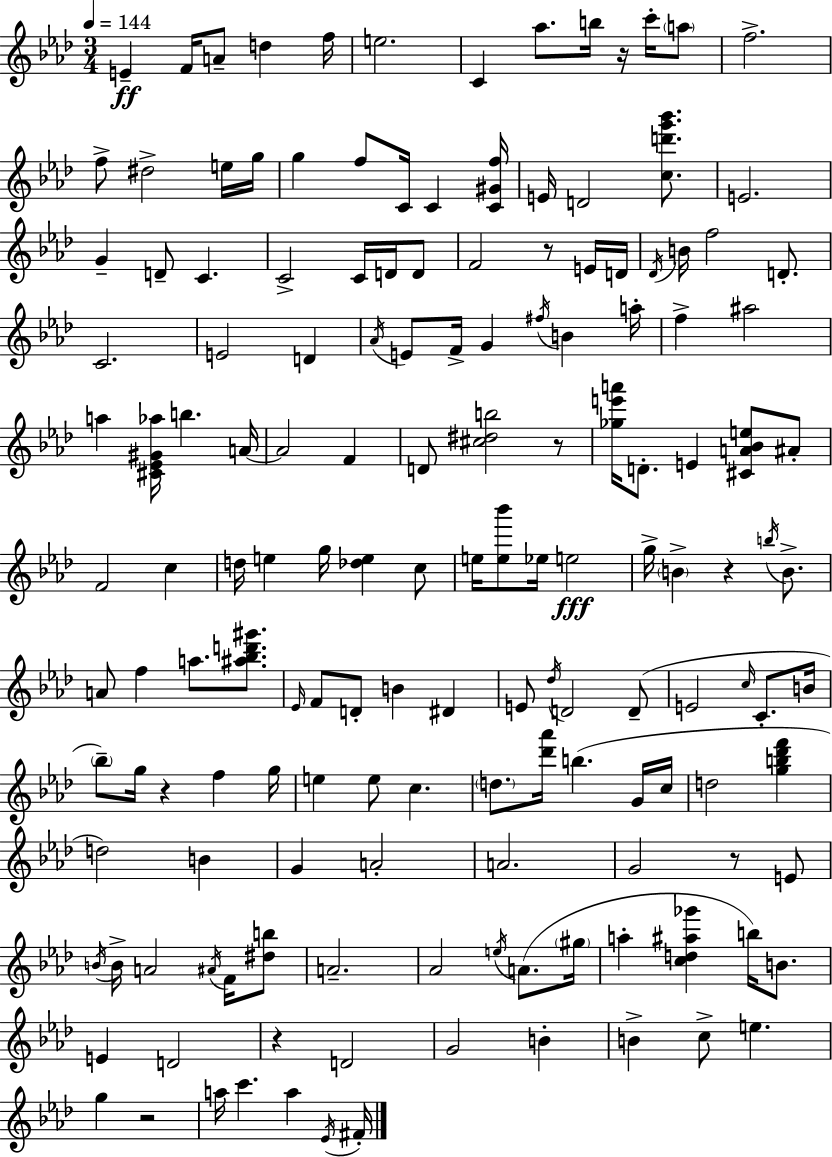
E4/q F4/s A4/e D5/q F5/s E5/h. C4/q Ab5/e. B5/s R/s C6/s A5/e F5/h. F5/e D#5/h E5/s G5/s G5/q F5/e C4/s C4/q [C4,G#4,F5]/s E4/s D4/h [C5,D6,G6,Bb6]/e. E4/h. G4/q D4/e C4/q. C4/h C4/s D4/s D4/e F4/h R/e E4/s D4/s {Db4/s} B4/s F5/h D4/e. C4/h. E4/h D4/q {Ab4/s} E4/e F4/s G4/q {F#5/s} B4/q A5/s F5/q A#5/h A5/q [C#4,Eb4,G#4,Ab5]/s B5/q. A4/s A4/h F4/q D4/e [C#5,D#5,B5]/h R/e [Gb5,E6,A6]/s D4/e. E4/q [C#4,A4,Bb4,E5]/e A#4/e F4/h C5/q D5/s E5/q G5/s [Db5,E5]/q C5/e E5/s [E5,Bb6]/e Eb5/s E5/h G5/s B4/q R/q {B5/s} B4/e. A4/e F5/q A5/e. [A#5,Bb5,D6,G#6]/e. {Eb4/s} F4/e D4/e B4/q D#4/q E4/e {Db5/s} D4/h D4/e E4/h {C5/s} C4/e. B4/s Bb5/e G5/s R/q F5/q G5/s E5/q E5/e C5/q. D5/e. [Db6,Ab6]/s B5/q. G4/s C5/s D5/h [G5,B5,Db6,F6]/q D5/h B4/q G4/q A4/h A4/h. G4/h R/e E4/e {B4/s} B4/s A4/h {A#4/s} F4/s [D#5,B5]/e A4/h. Ab4/h {E5/s} A4/e. G#5/s A5/q [C5,D5,A#5,Gb6]/q B5/s B4/e. E4/q D4/h R/q D4/h G4/h B4/q B4/q C5/e E5/q. G5/q R/h A5/s C6/q. A5/q {Eb4/s} F#4/s